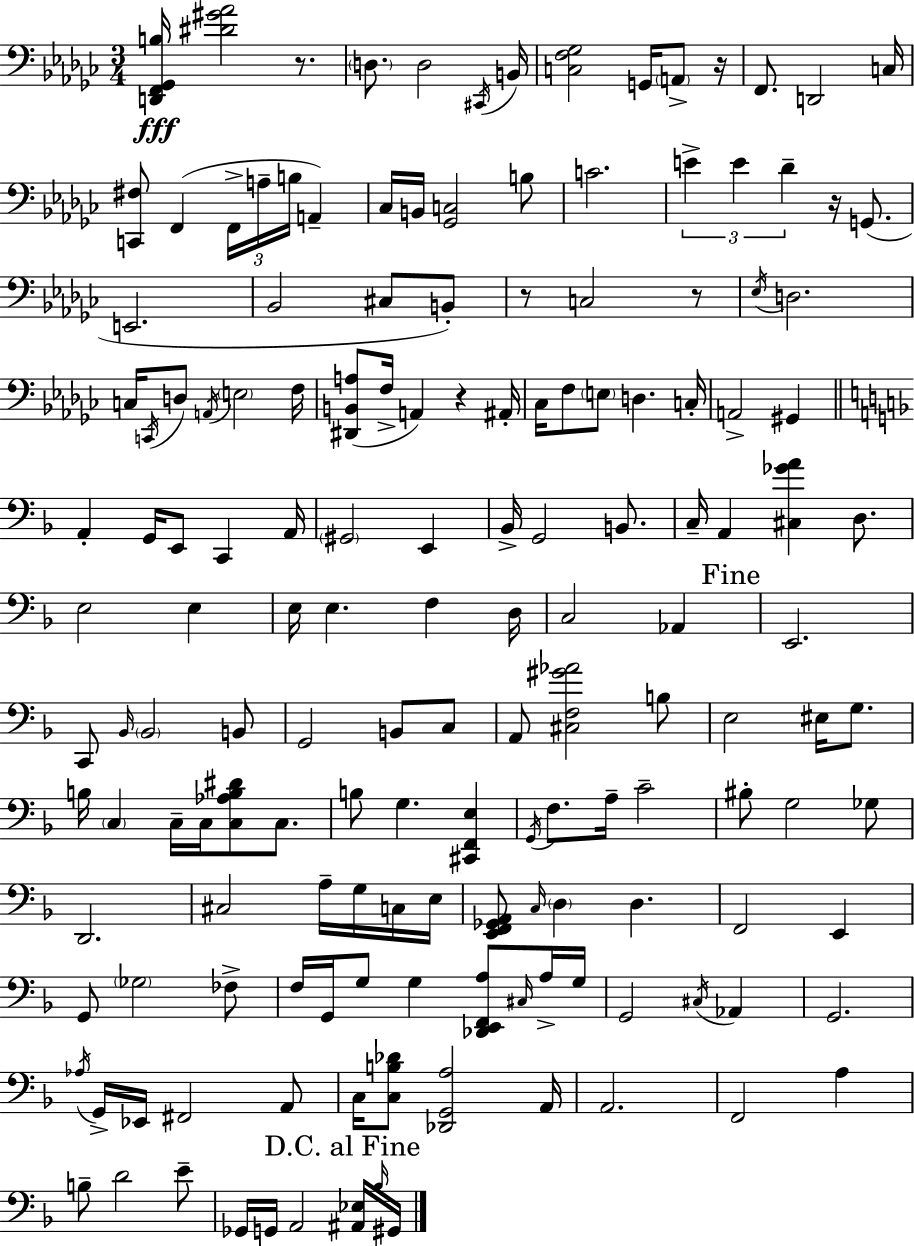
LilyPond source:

{
  \clef bass
  \numericTimeSignature
  \time 3/4
  \key ees \minor
  <d, f, ges, b>16\fff <dis' gis' aes'>2 r8. | \parenthesize d8. d2 \acciaccatura { cis,16 } b,16 | <c f ges>2 g,16 \parenthesize a,8-> r16 | f,8. d,2 c16 | \break <c, fis>8 f,4( \tuplet 3/2 { f,16-> a16-- b16 } a,4--) | ces16 b,16 <ges, c>2 b8 | c'2. | \tuplet 3/2 { e'4-> e'4 des'4-- } r16 g,8.( | \break e,2. | bes,2 cis8 b,8-.) | r8 c2 r8 | \acciaccatura { ees16 } d2. | \break c16 \acciaccatura { c,16 } d8 \acciaccatura { a,16 } \parenthesize e2 f16 | <dis, b, a>8( f16-> a,4) r4 ais,16-. | ces16 f8 \parenthesize e8 d4. c16-. | a,2-> gis,4 | \break \bar "||" \break \key f \major a,4-. g,16 e,8 c,4 a,16 | \parenthesize gis,2 e,4 | bes,16-> g,2 b,8. | c16-- a,4 <cis ges' a'>4 d8. | \break e2 e4 | e16 e4. f4 d16 | c2 aes,4 | \once \override Score.RehearsalMark.break-visibility = #begin-of-line-invisible \once \override Score.RehearsalMark.self-alignment-X = #RIGHT \mark "Fine" e,2. | \break c,8 \grace { bes,16 } \parenthesize bes,2 b,8 | g,2 b,8 c8 | a,8 <cis f gis' aes'>2 b8 | e2 eis16 g8. | \break b16 \parenthesize c4 c16-- c16 <c aes b dis'>8 c8. | b8 g4. <cis, f, e>4 | \acciaccatura { g,16 } f8. a16-- c'2-- | bis8-. g2 ges8 | \break d,2. | cis2 a16-- g16 c16 e16 | <e, f, ges, a,>8 \grace { c16 } \parenthesize d4 d4. | f,2 e,4 | \break g,8 \parenthesize ges2 fes8-> | f16 g,16 g8 g4 <des, e, f, a>8 \grace { cis16 } a16-> g16 | g,2 \acciaccatura { cis16 } aes,4 | g,2. | \break \acciaccatura { aes16 } g,16-> ees,16 fis,2 a,8 | c16 <c b des'>8 <des, g, a>2 a,16 | a,2. | f,2 a4 | \break b8-- d'2 e'8-- | ges,16 g,16 a,2 <ais, ees>16 \grace { bes16 } gis,16 | \once \override Score.RehearsalMark.break-visibility = #begin-of-line-invisible \once \override Score.RehearsalMark.self-alignment-X = #RIGHT \mark "D.C. al Fine" \bar "|."
}